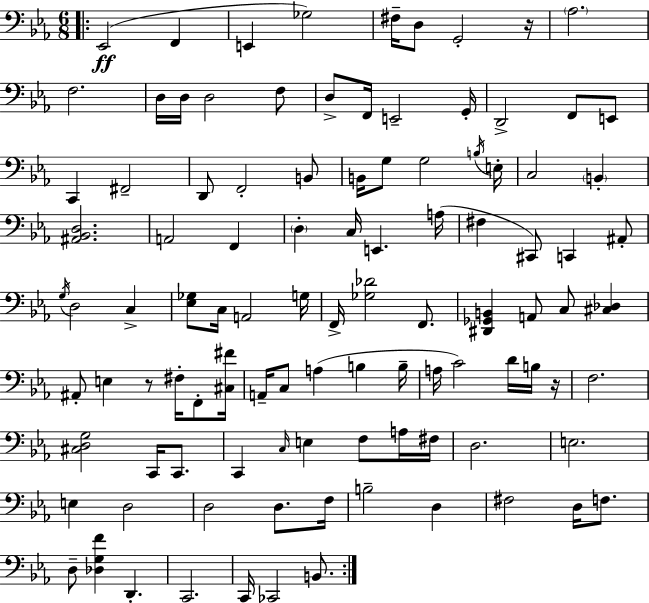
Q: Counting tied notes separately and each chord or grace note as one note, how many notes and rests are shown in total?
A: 103